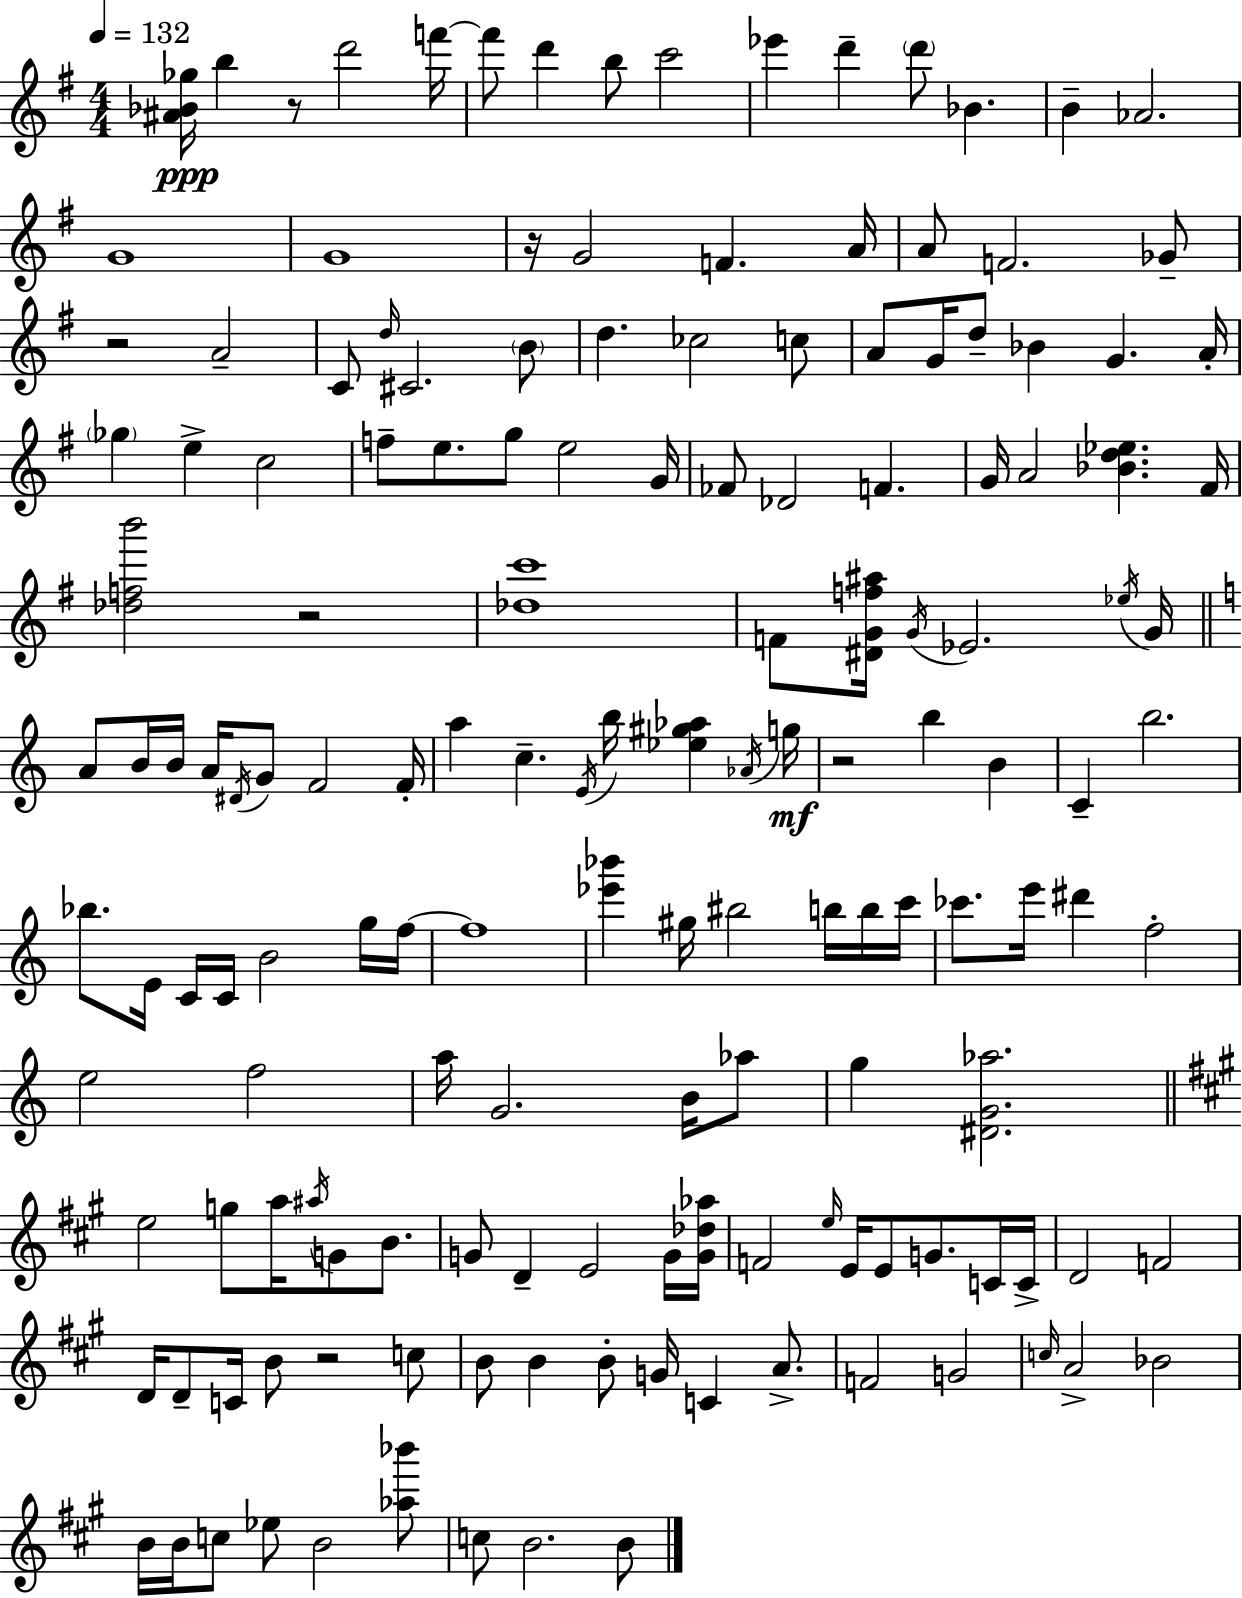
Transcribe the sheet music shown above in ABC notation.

X:1
T:
M:4/4
L:1/8
Q:1/4=132
K:Em
!ppp![^A_B_g]/2 =b2 z d'4 =f'/2- | =f' d'2 b c'4 | _e'2 !tenuto!d'2 d' _B3 | !tenuto!B2 _A6 |
G8 | G8 | z/2 G4 =F3 A/2 | A =F6 !tenuto!_G |
z4 !tenuto!A4 | C {d/2} ^C6 B | d3 _c4 =c | A G/2 !tenuto!d _B2 G3 .A/2 |
_g2 !accent!e2 c4 | !tenuto!=f e3/2 g e4 G/2 | _F _D4 =F3 | G/2 A4 [_Bd_e]3 F/2 |
[_d=fb']4 z4 | [_dc']8 | =F [^DG=f^a]/2 {/G/2} _E6 {/_e/2} G/2 ||
K:Am
A B/2 B/2 A/2 {/^D/2} G F4 .F/2 | a2 !tenuto!c3 {/E/2} b/2 [_e^g_a]2 {/_A/2} !mf!=g/2 | z4 b2 B2 | !tenuto!C2 b6 |
_b3/2 E/2 C/2 C/2 =B4 g/2 f/2- | f8 | [_e'_b']2 ^g/2 ^b4 =b/2 =b/2 c'/2 | _c'3/2 e'/2 ^d'2 .f4 |
e4 f4 | a/2 G6 B/2 _a | g2 [^DG_a]6 ||
K:A
e4 =g a/2 {/^a/2} =G B3/2 | =G !tenuto!D2 E4 =G/2 [=G_d_a]/2 | =F4 {e/2} E/2 E =G3/2 =C/2 !accent!=C/2 | D4 =F4 |
D/2 !tenuto!D =C/2 B z4 =c | B B2 .B =G/2 =C2 !accent!A3/2 | =F4 =G4 | {=c/2} !accent!A4 _B4 |
B/2 B/2 =c _e B4 [_a_b'] | =c B6 B |]